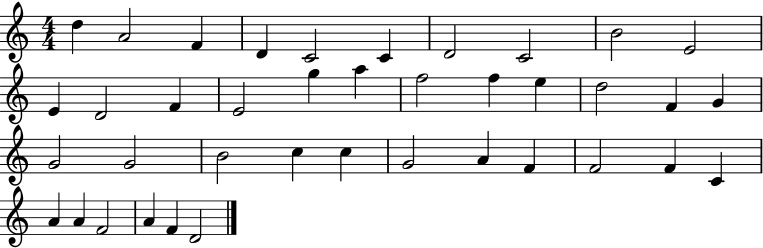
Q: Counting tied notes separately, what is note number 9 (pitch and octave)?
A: B4